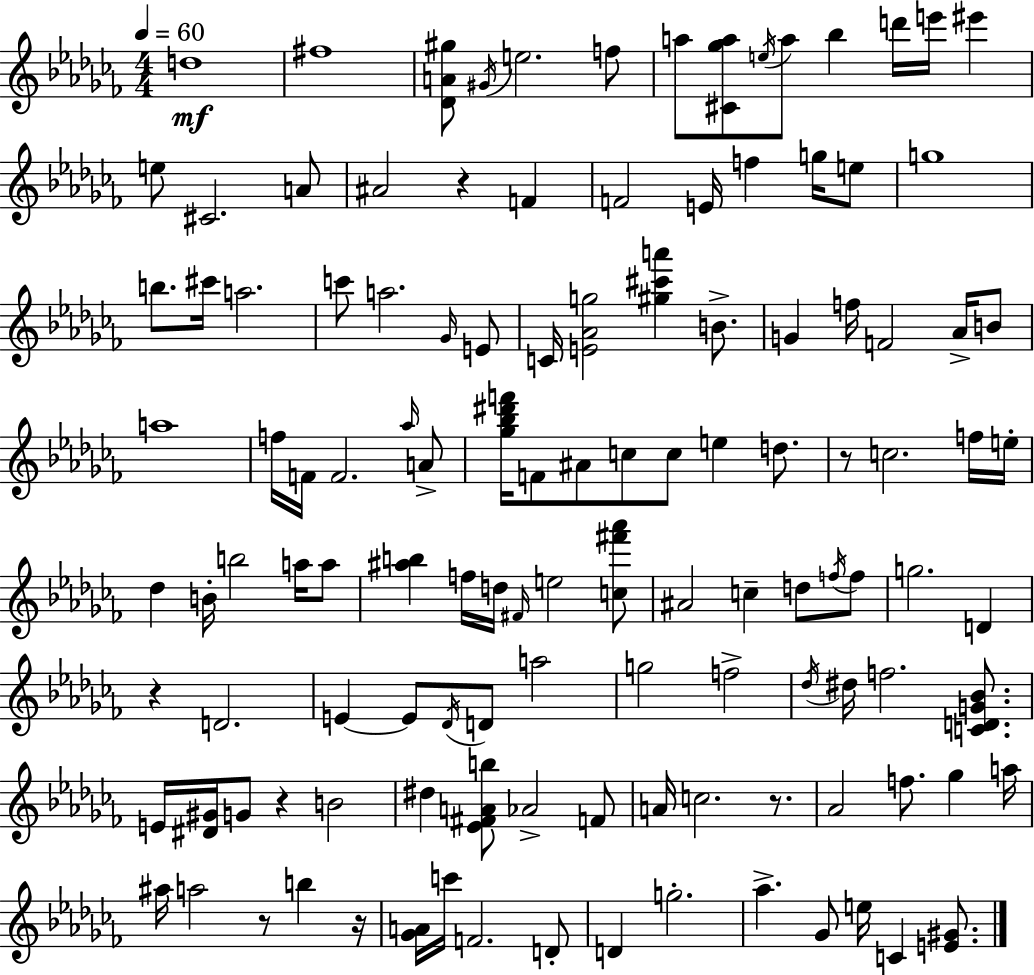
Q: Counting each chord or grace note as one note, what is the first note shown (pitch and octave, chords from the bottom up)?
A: D5